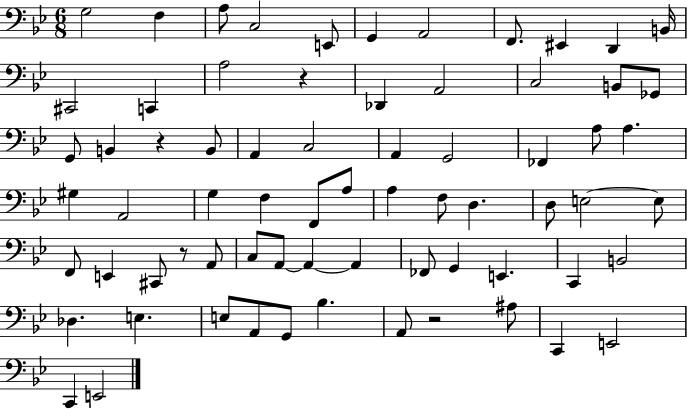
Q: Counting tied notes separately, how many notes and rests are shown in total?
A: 70